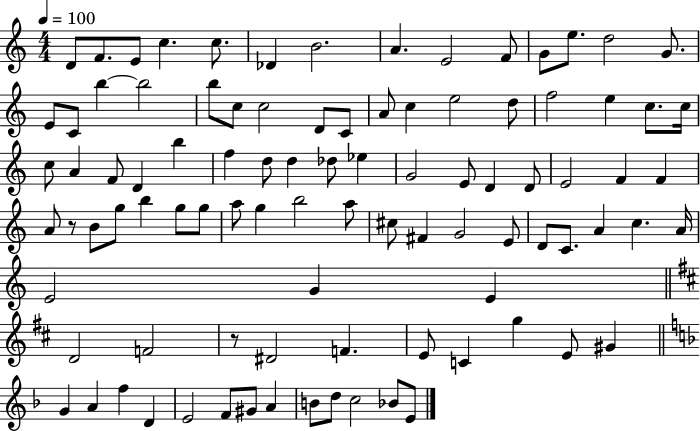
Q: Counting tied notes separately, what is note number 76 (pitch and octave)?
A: C4